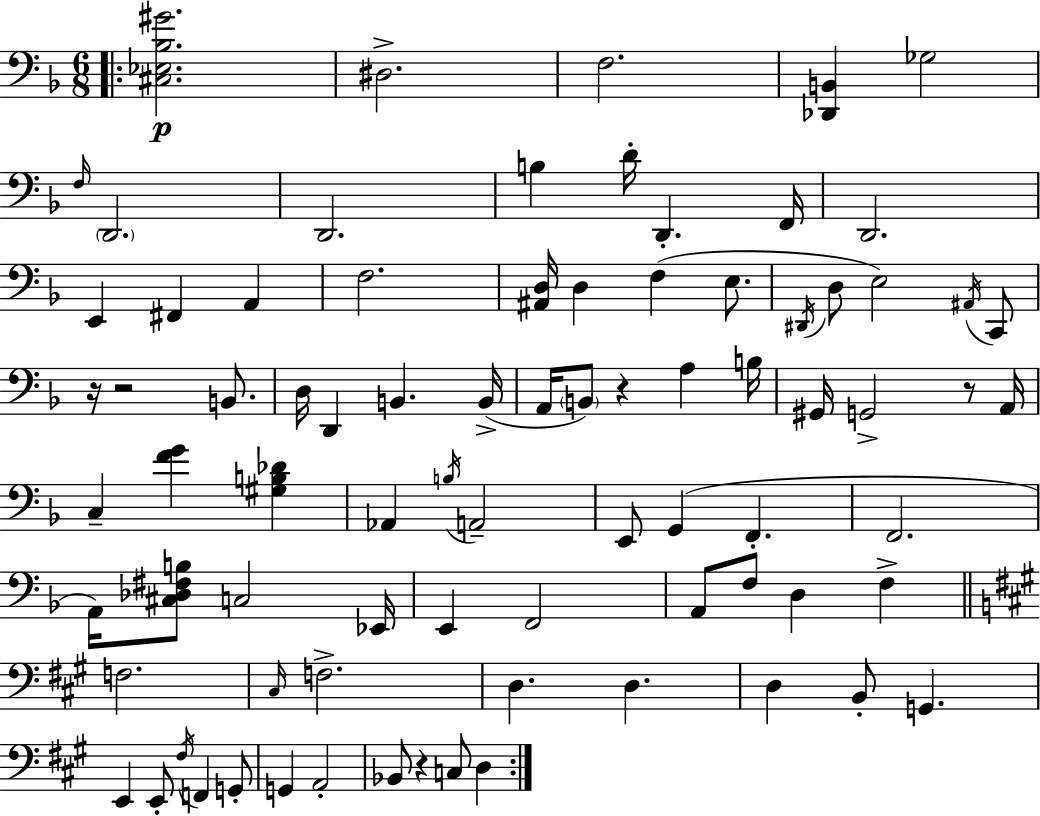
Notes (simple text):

[C#3,Eb3,Bb3,G#4]/h. D#3/h. F3/h. [Db2,B2]/q Gb3/h {F3/s} D2/h. D2/h. B3/q D4/s D2/q. F2/s D2/h. E2/q F#2/q A2/q F3/h. [A#2,D3]/s D3/q F3/q E3/e. {D#2/s} D3/e E3/h {A#2/s} C2/e R/s R/h B2/e. D3/s D2/q B2/q. B2/s A2/s B2/e R/q A3/q B3/s G#2/s G2/h R/e A2/s C3/q [F4,G4]/q [G#3,B3,Db4]/q Ab2/q {B3/s} A2/h E2/e G2/q F2/q. F2/h. A2/s [C#3,Db3,F#3,B3]/e C3/h Eb2/s E2/q F2/h A2/e F3/e D3/q F3/q F3/h. {C#3/s} F3/h. D3/q. D3/q. D3/q B2/e G2/q. E2/q E2/e {F#3/s} F2/q G2/e G2/q A2/h Bb2/e R/q C3/e D3/q